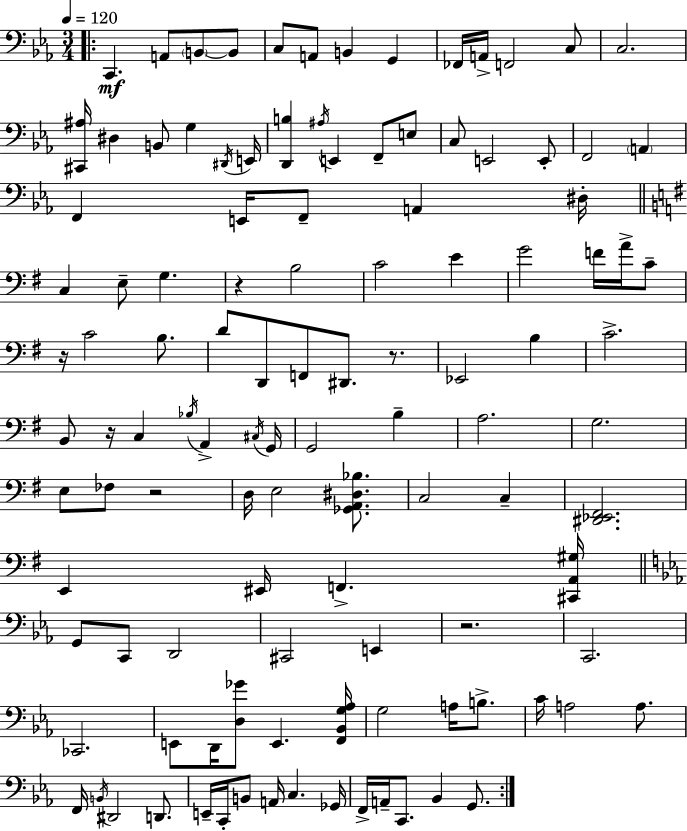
C2/q. A2/e B2/e B2/e C3/e A2/e B2/q G2/q Fb2/s A2/s F2/h C3/e C3/h. [C#2,A#3]/s D#3/q B2/e G3/q {D#2/s} E2/s [D2,B3]/q {A#3/s} E2/q F2/e E3/e C3/e E2/h E2/e F2/h A2/q F2/q E2/s F2/e A2/q D#3/s C3/q E3/e G3/q. R/q B3/h C4/h E4/q G4/h F4/s A4/s C4/e R/s C4/h B3/e. D4/e D2/e F2/e D#2/e. R/e. Eb2/h B3/q C4/h. B2/e R/s C3/q {Bb3/s} A2/q {C#3/s} G2/s G2/h B3/q A3/h. G3/h. E3/e Fb3/e R/h D3/s E3/h [Gb2,A2,D#3,Bb3]/e. C3/h C3/q [D#2,Eb2,F#2]/h. E2/q E#2/s F2/q. [C#2,A2,G#3]/s G2/e C2/e D2/h C#2/h E2/q R/h. C2/h. Cb2/h. E2/e D2/s [D3,Gb4]/e E2/q. [F2,Bb2,G3,Ab3]/s G3/h A3/s B3/e. C4/s A3/h A3/e. F2/s {B2/s} D#2/h D2/e. E2/s C2/s B2/e A2/s C3/q. Gb2/s F2/s A2/s C2/e. Bb2/q G2/e.